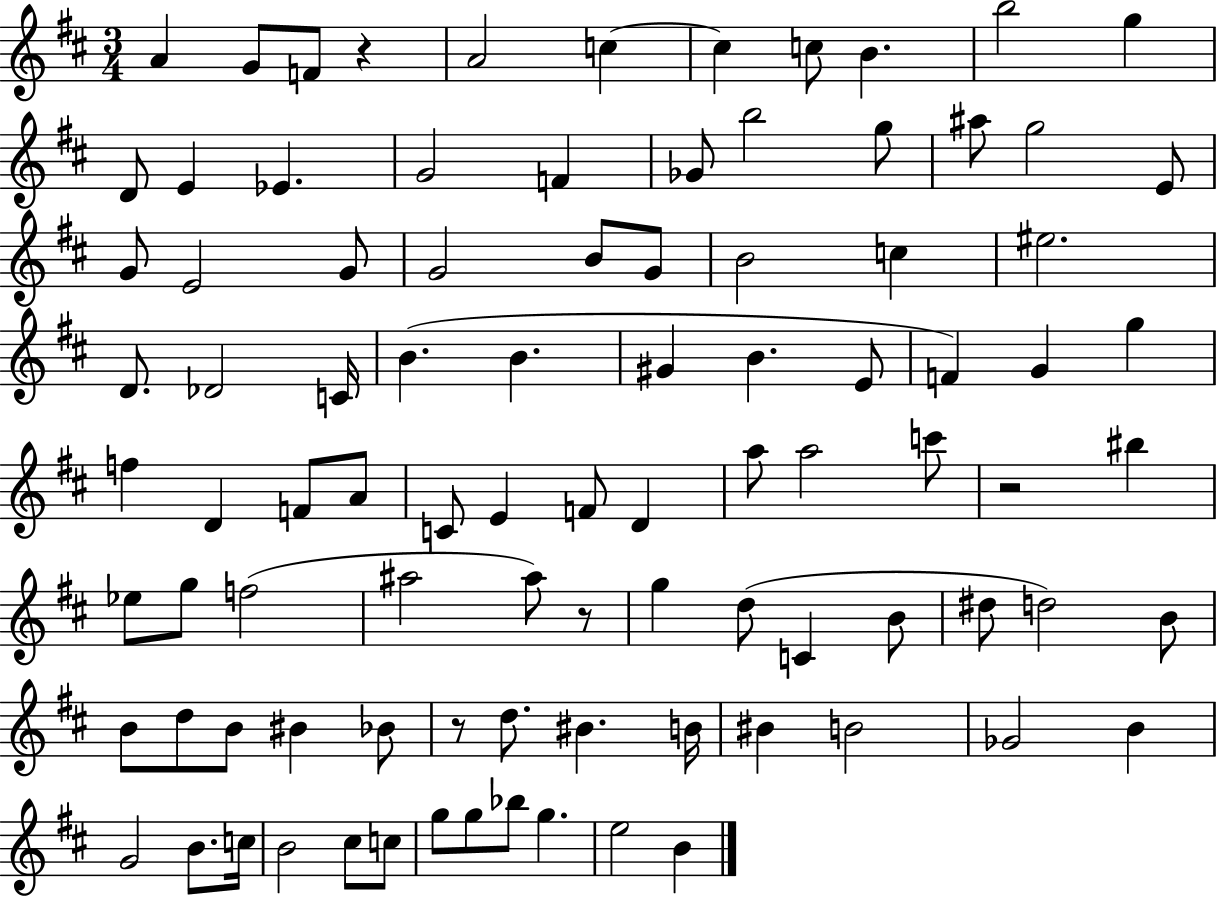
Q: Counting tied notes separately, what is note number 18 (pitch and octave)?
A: G5